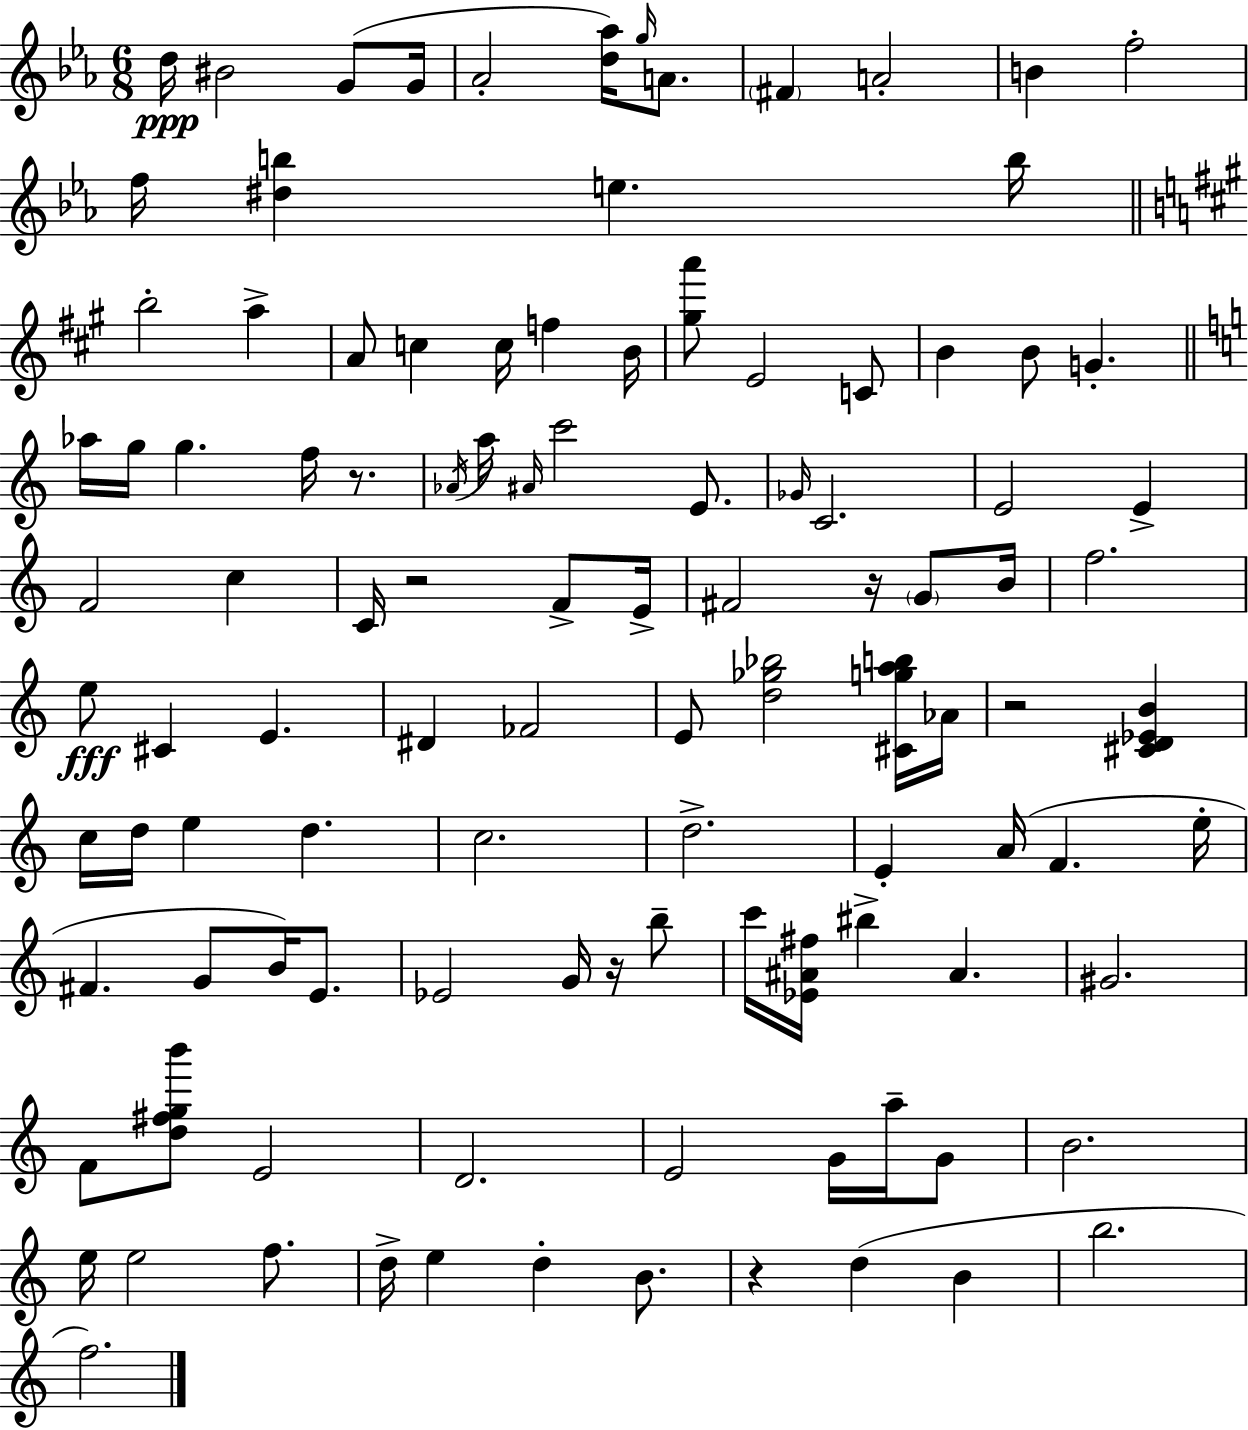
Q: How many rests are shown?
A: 6